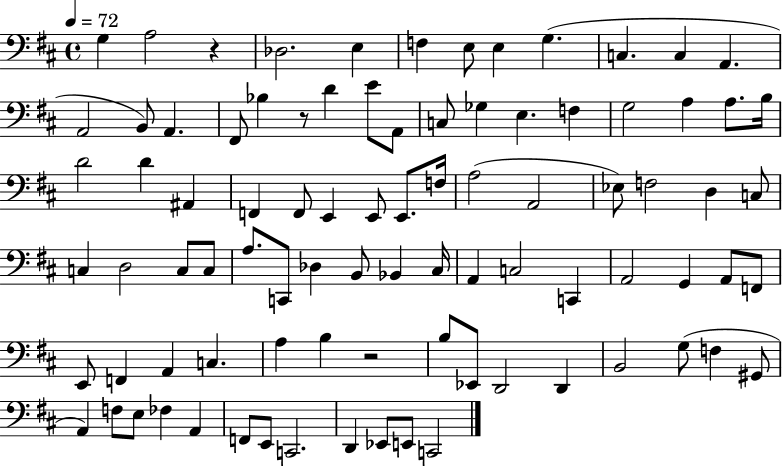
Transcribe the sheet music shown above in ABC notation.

X:1
T:
M:C
L:1/8
Q:1/4=72
K:D clef=bass
G,2 A,4 z2 | _D,6 E,2 | =F,2 E, E,2 (G,3 | =C,3 =C,2 A,,3 |
A,,4 B,,) A,,3 | F,, _B,2 z D2 E A,, | =C, _G,2 E,3 =F,2 | G,4 A,2 A,3/2 B,/2 |
D4 D2 ^A,,2 | =F,,2 =F,, E,,2 E,, E,,3/2 =F,/2 | (A,4 A,,4 | _E,) =F,4 D,2 =C, |
=C,2 D,4 =C, =C, | A,3/2 =C,, _D,2 B,, _B,,2 ^C,/2 | A,,2 =C,4 =C,,2 | A,,4 G,,2 A,, =F,, |
E,, =F,,2 A,,2 =C,3 | A,2 B,2 z4 | B, _E,, D,,4 D,,2 | B,,4 (G, =F,2 ^G,, |
A,,2) =F, E, _F,2 A,,2 | =F,, E,, =C,,6 | D,,2 _E,, =E,, =C,,4 |]